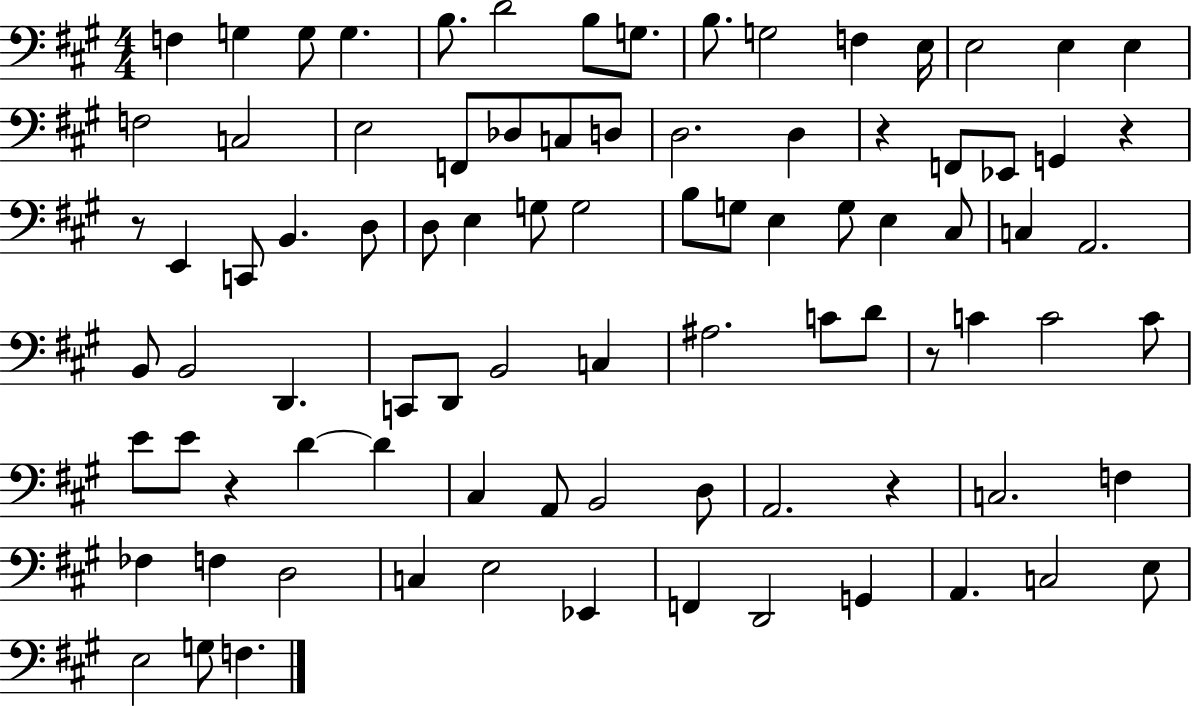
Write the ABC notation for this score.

X:1
T:
M:4/4
L:1/8
K:A clef=bass
=F,2 =G,2 =G, =G,3 | B,3/2 D4 B, =G,3/2 | B,3/2 =G,4 =F,2 E,/2 | E,4 E,2 E,2 |
=F,4 =C,4 | E,4 =F,, _D, =C, =D, | D,6 D,2 | z2 =F,, _E,, =G,,2 z2 |
z E,,2 =C,, B,,3 D, | D, E,2 =G, =G,4 | B, =G, E,2 =G, E,2 C, | =C,2 A,,6 |
B,, B,,4 D,,3 | =C,, D,, B,,4 =C,2 | ^A,6 =C D | z =C2 =C4 =C |
E E z2 D2- D2 | C,2 A,, B,,4 D, | A,,6 z2 | =C,6 =F,2 |
_F,2 =F,2 D,4 | =C,2 E,4 _E,,2 | =F,,2 D,,4 =G,,2 | A,,3 =C,4 E, |
E,4 =G, =F,3 |]